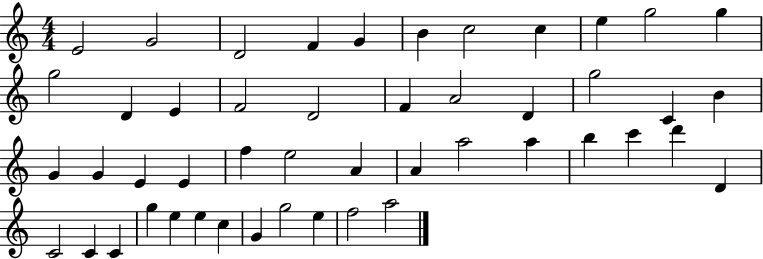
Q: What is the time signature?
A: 4/4